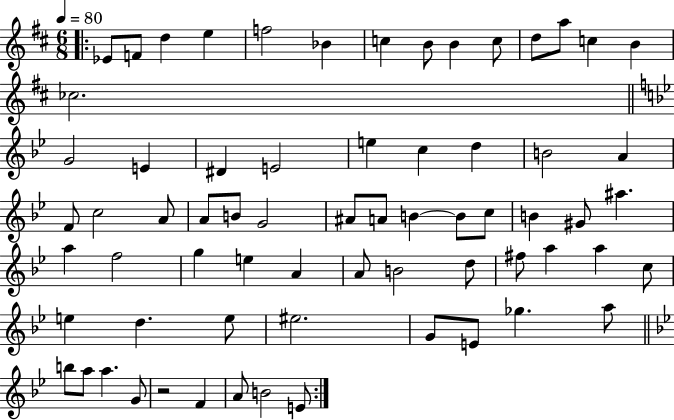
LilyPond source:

{
  \clef treble
  \numericTimeSignature
  \time 6/8
  \key d \major
  \tempo 4 = 80
  \repeat volta 2 { \bar ".|:" ees'8 f'8 d''4 e''4 | f''2 bes'4 | c''4 b'8 b'4 c''8 | d''8 a''8 c''4 b'4 | \break ces''2. | \bar "||" \break \key bes \major g'2 e'4 | dis'4 e'2 | e''4 c''4 d''4 | b'2 a'4 | \break f'8 c''2 a'8 | a'8 b'8 g'2 | ais'8 a'8 b'4~ b'8 c''8 | b'4 gis'8 ais''4. | \break a''4 f''2 | g''4 e''4 a'4 | a'8 b'2 d''8 | fis''8 a''4 a''4 c''8 | \break e''4 d''4. e''8 | eis''2. | g'8 e'8 ges''4. a''8 | \bar "||" \break \key bes \major b''8 a''8 a''4. g'8 | r2 f'4 | a'8 b'2 e'8 | }
}